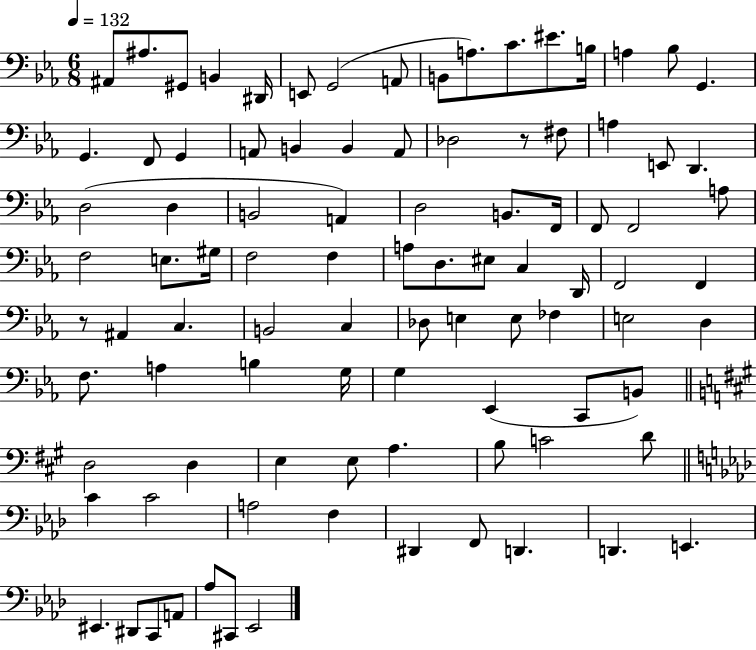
{
  \clef bass
  \numericTimeSignature
  \time 6/8
  \key ees \major
  \tempo 4 = 132
  ais,8 ais8. gis,8 b,4 dis,16 | e,8 g,2( a,8 | b,8 a8.) c'8. eis'8. b16 | a4 bes8 g,4. | \break g,4. f,8 g,4 | a,8 b,4 b,4 a,8 | des2 r8 fis8 | a4 e,8 d,4. | \break d2( d4 | b,2 a,4) | d2 b,8. f,16 | f,8 f,2 a8 | \break f2 e8. gis16 | f2 f4 | a8 d8. eis8 c4 d,16 | f,2 f,4 | \break r8 ais,4 c4. | b,2 c4 | des8 e4 e8 fes4 | e2 d4 | \break f8. a4 b4 g16 | g4 ees,4( c,8 b,8) | \bar "||" \break \key a \major d2 d4 | e4 e8 a4. | b8 c'2 d'8 | \bar "||" \break \key aes \major c'4 c'2 | a2 f4 | dis,4 f,8 d,4. | d,4. e,4. | \break eis,4. dis,8 c,8 a,8 | aes8 cis,8 ees,2 | \bar "|."
}